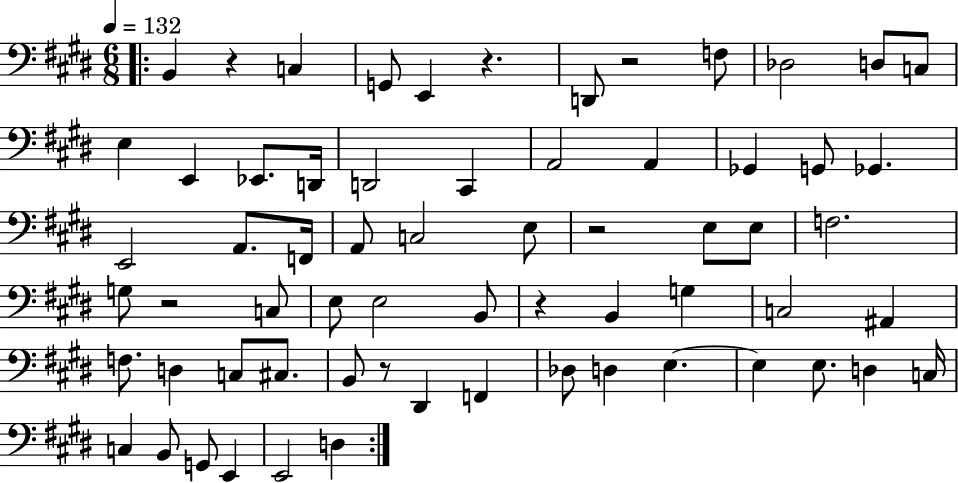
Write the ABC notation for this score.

X:1
T:
M:6/8
L:1/8
Q:1/4=132
K:E clef=bass
|: B,,2 z2 =C,2 | =G,, E,,2 z3 | =D,, z4 =F, | _D,4 =D, =C, |
E,2 E,,2 _E,,3/2 =D,,/2 | =D,,4 C,,2 | A,,4 A,,2 | _G,,2 =G,, _G,,3 |
E,,4 A,,3/2 =F,,/2 | A,, =C,4 E, | z4 E, E, | =F,6 |
=G, z4 =C, | E, E,4 B,, | z2 B,,2 =G,2 | =C,4 ^A,,2 |
=F,3/2 =D,2 =C, ^C,3/2 | B,, z D,,2 =F,,2 | _D, =D,2 E,3- | E,2 E,3/2 =D,2 =C,/2 |
=C,2 B,, =G,, E,,2 | E,,4 =D,2 :|